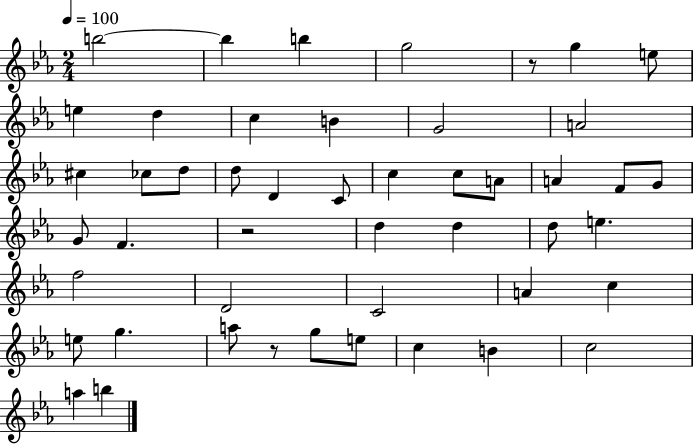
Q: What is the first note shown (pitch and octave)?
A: B5